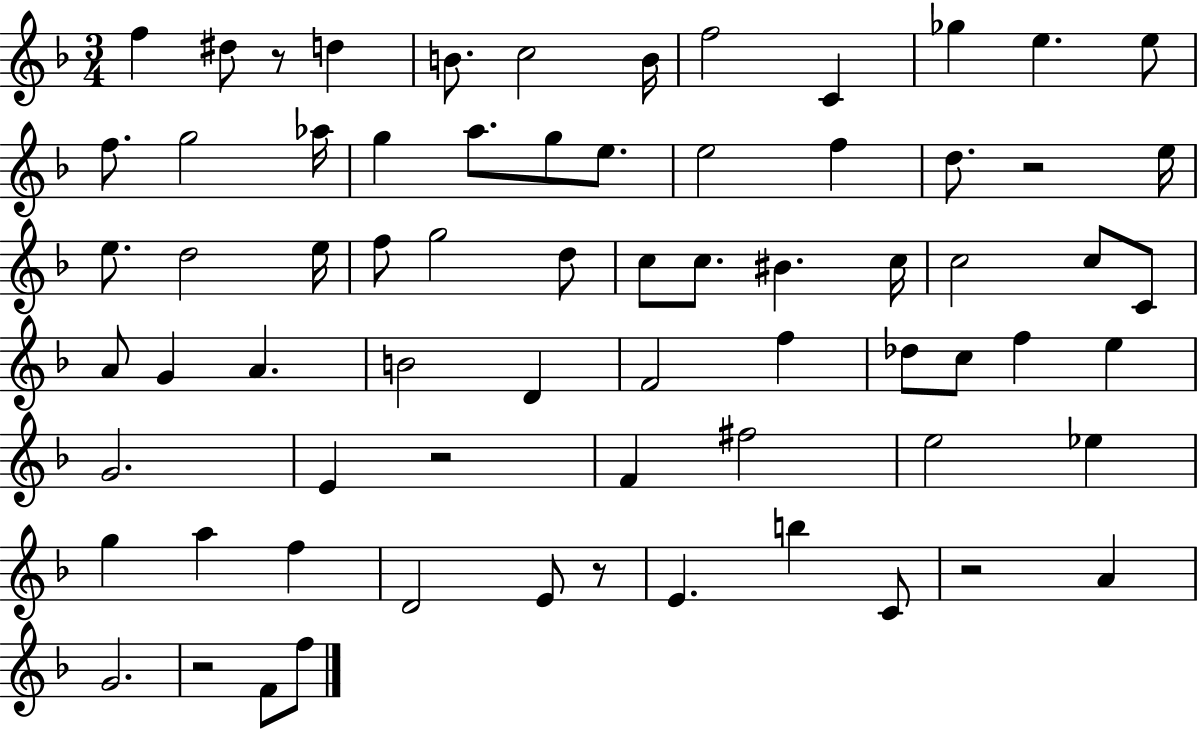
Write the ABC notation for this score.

X:1
T:
M:3/4
L:1/8
K:F
f2 ^d z =d2 | =B3/2 c4 =B/2 | f4 C2 | _g2 e3 e |
f3/2 g4 _a/2 | g2 a3/2 g e3/2 | e4 f2 | d3/2 z4 e/2 |
e3/2 d4 e/2 | f g4 d | c c3/2 ^B3 c/2 | c4 c C |
A G2 A3 | =B4 D2 | F4 f2 | _d c f2 e2 |
G6 | E2 z4 | F2 ^f4 | e4 _e2 |
g2 a2 f2 | D4 E z | E3 =b2 C | z4 A2 |
G6 | z4 F f |]